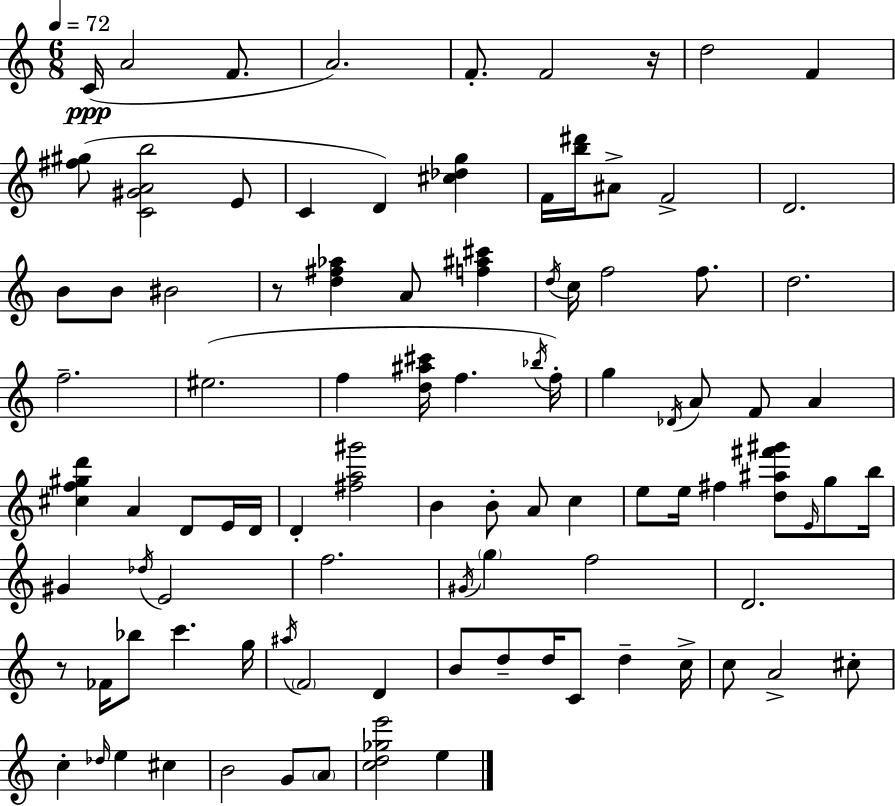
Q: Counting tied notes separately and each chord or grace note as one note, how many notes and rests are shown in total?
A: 96